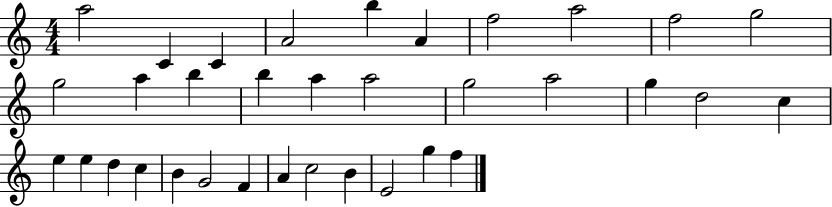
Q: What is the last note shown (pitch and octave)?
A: F5